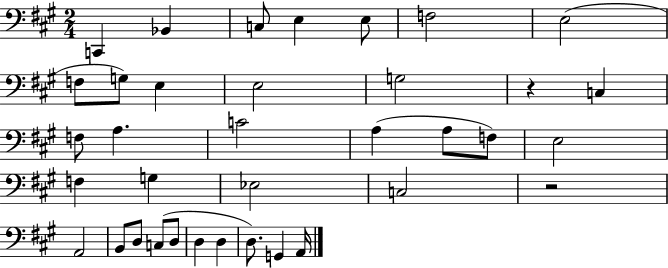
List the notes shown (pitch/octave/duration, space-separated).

C2/q Bb2/q C3/e E3/q E3/e F3/h E3/h F3/e G3/e E3/q E3/h G3/h R/q C3/q F3/e A3/q. C4/h A3/q A3/e F3/e E3/h F3/q G3/q Eb3/h C3/h R/h A2/h B2/e D3/e C3/e D3/e D3/q D3/q D3/e. G2/q A2/s